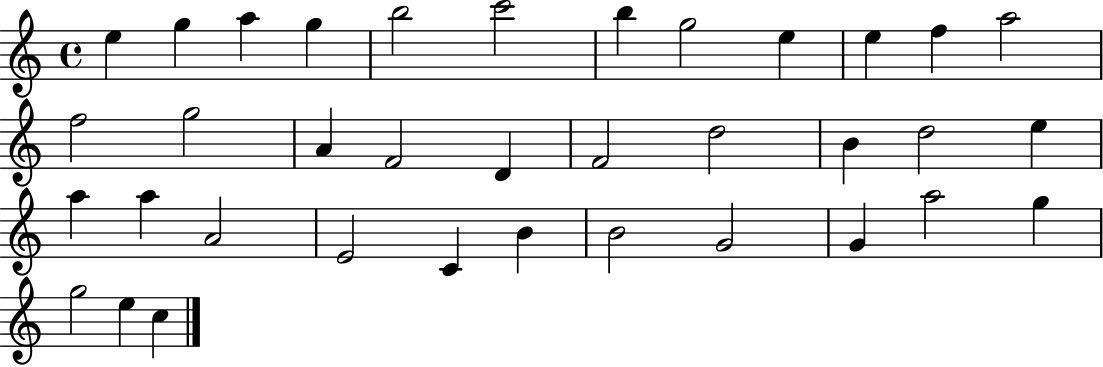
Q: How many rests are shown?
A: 0